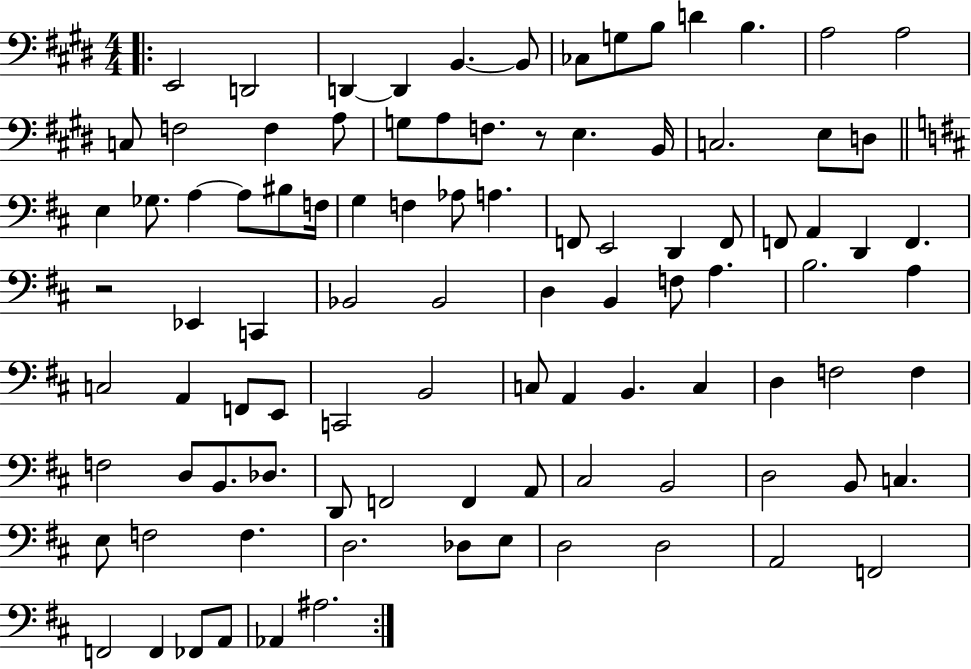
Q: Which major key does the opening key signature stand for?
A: E major